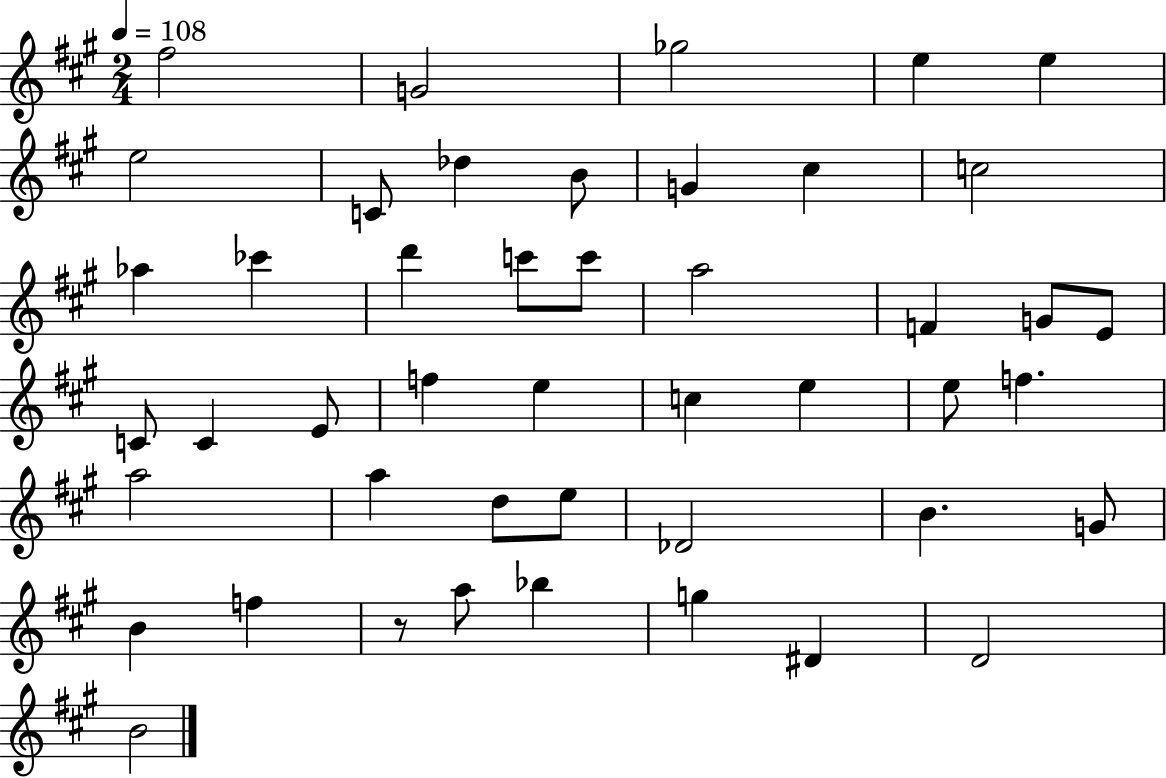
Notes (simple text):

F#5/h G4/h Gb5/h E5/q E5/q E5/h C4/e Db5/q B4/e G4/q C#5/q C5/h Ab5/q Cb6/q D6/q C6/e C6/e A5/h F4/q G4/e E4/e C4/e C4/q E4/e F5/q E5/q C5/q E5/q E5/e F5/q. A5/h A5/q D5/e E5/e Db4/h B4/q. G4/e B4/q F5/q R/e A5/e Bb5/q G5/q D#4/q D4/h B4/h